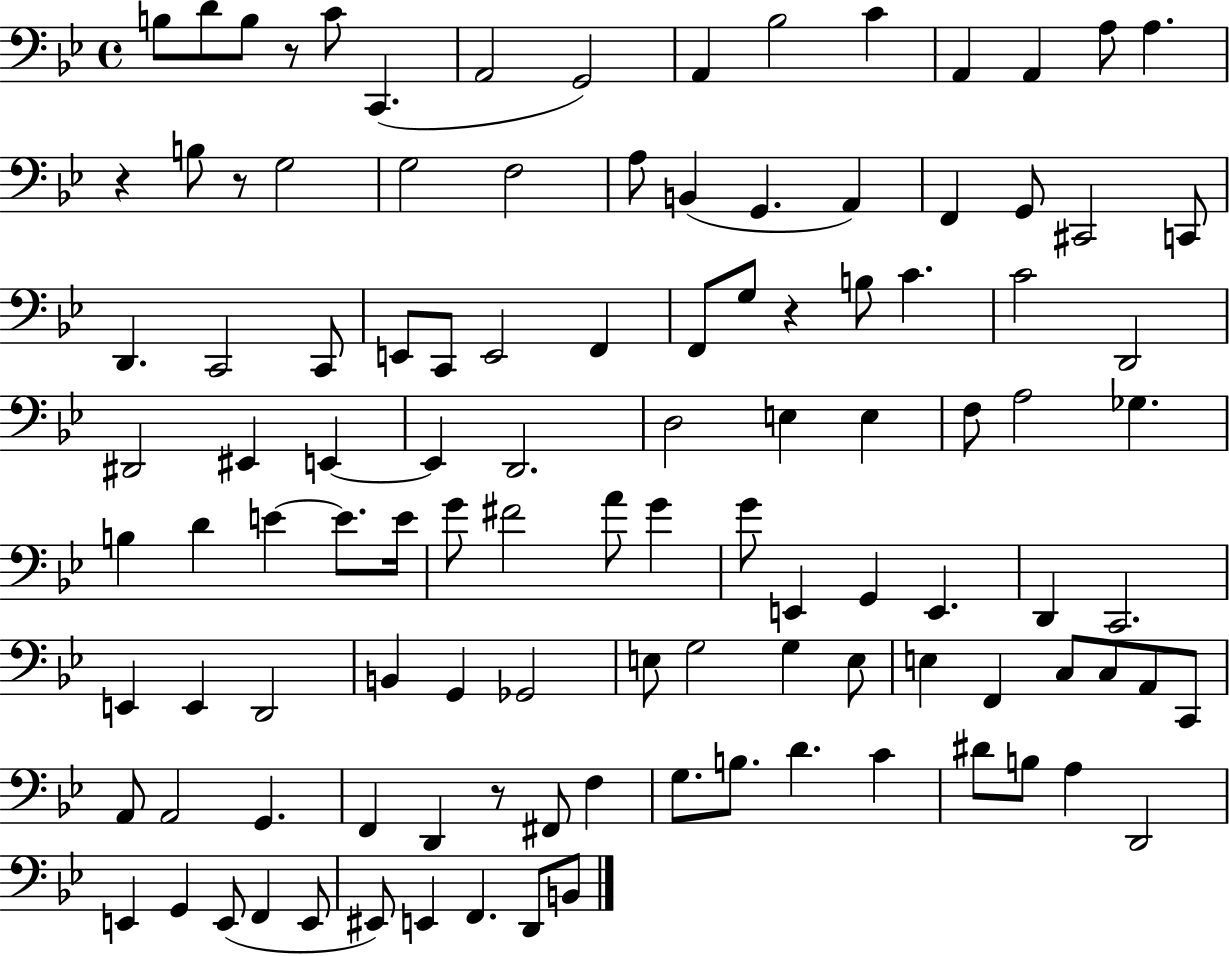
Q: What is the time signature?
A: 4/4